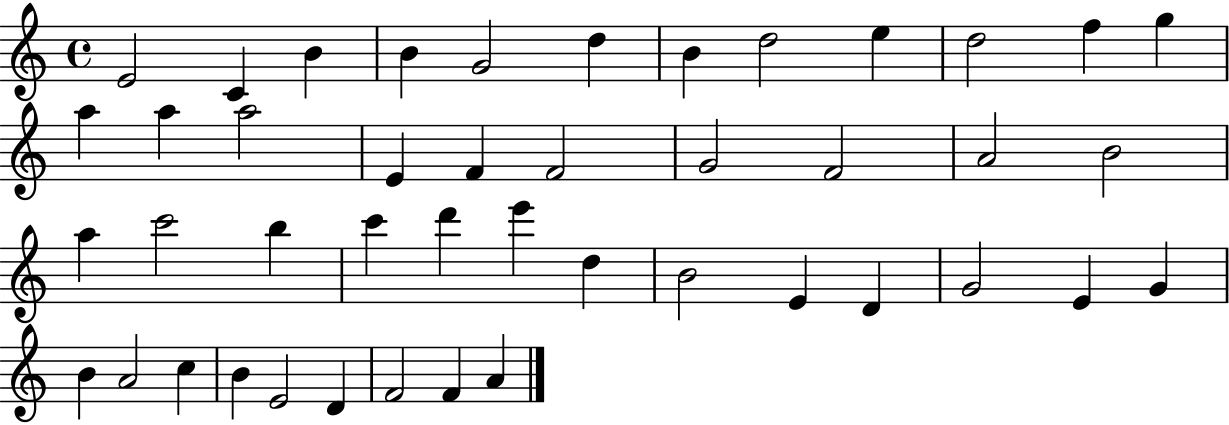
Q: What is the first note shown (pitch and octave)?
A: E4